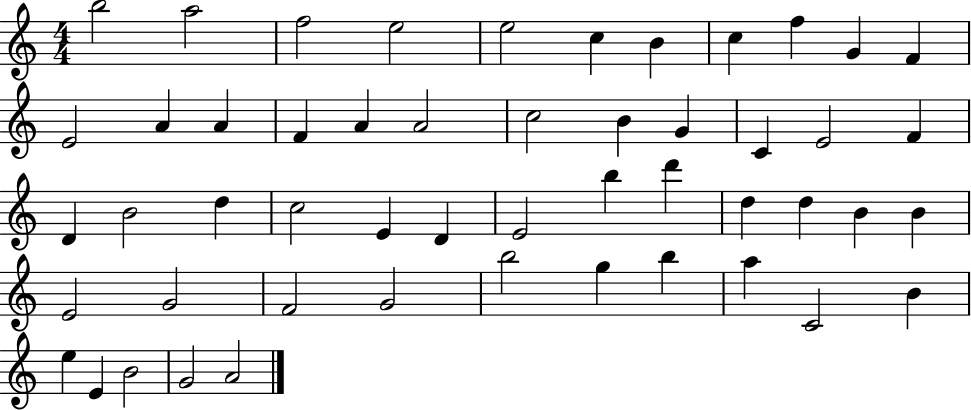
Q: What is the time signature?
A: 4/4